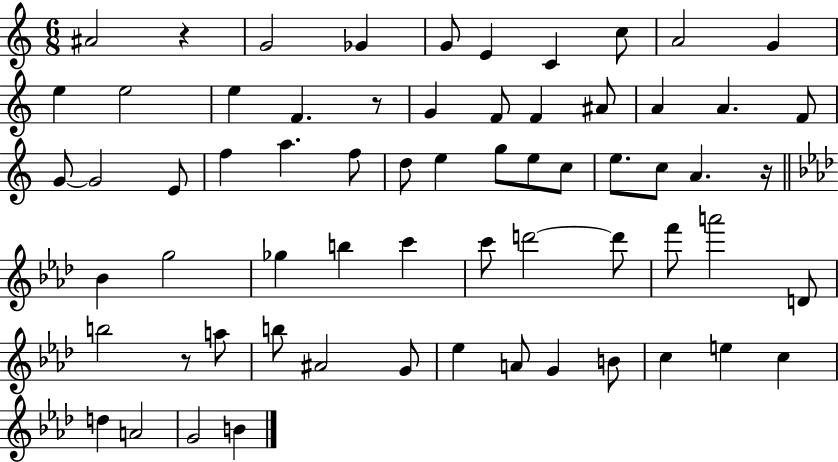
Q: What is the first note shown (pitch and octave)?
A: A#4